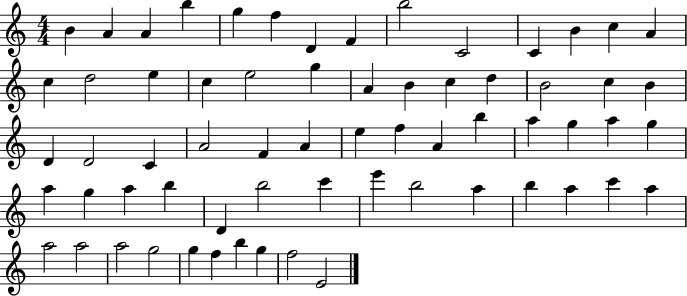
{
  \clef treble
  \numericTimeSignature
  \time 4/4
  \key c \major
  b'4 a'4 a'4 b''4 | g''4 f''4 d'4 f'4 | b''2 c'2 | c'4 b'4 c''4 a'4 | \break c''4 d''2 e''4 | c''4 e''2 g''4 | a'4 b'4 c''4 d''4 | b'2 c''4 b'4 | \break d'4 d'2 c'4 | a'2 f'4 a'4 | e''4 f''4 a'4 b''4 | a''4 g''4 a''4 g''4 | \break a''4 g''4 a''4 b''4 | d'4 b''2 c'''4 | e'''4 b''2 a''4 | b''4 a''4 c'''4 a''4 | \break a''2 a''2 | a''2 g''2 | g''4 f''4 b''4 g''4 | f''2 e'2 | \break \bar "|."
}